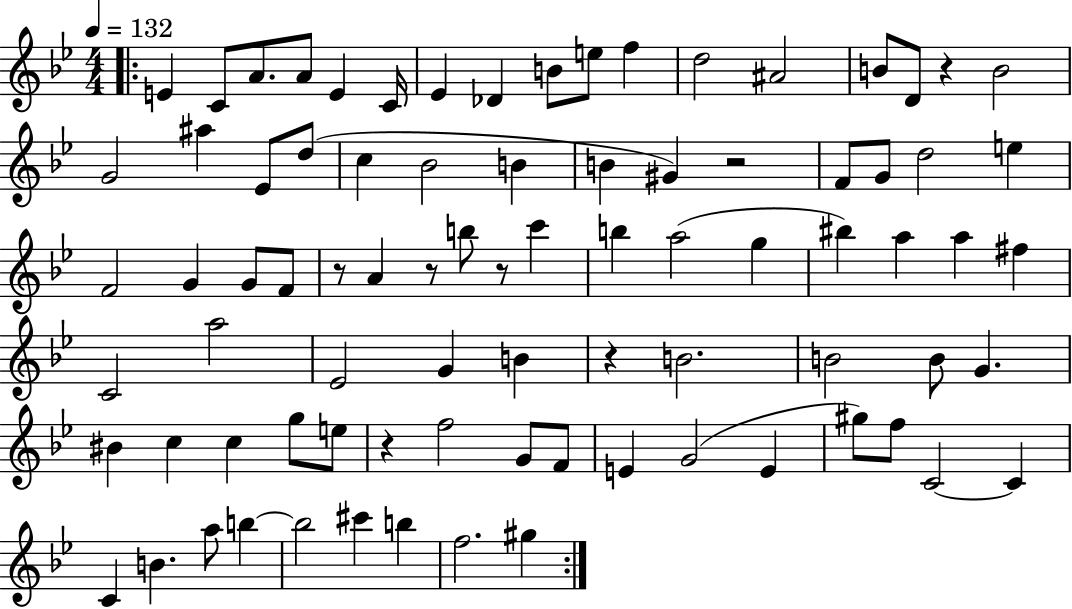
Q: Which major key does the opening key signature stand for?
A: Bb major